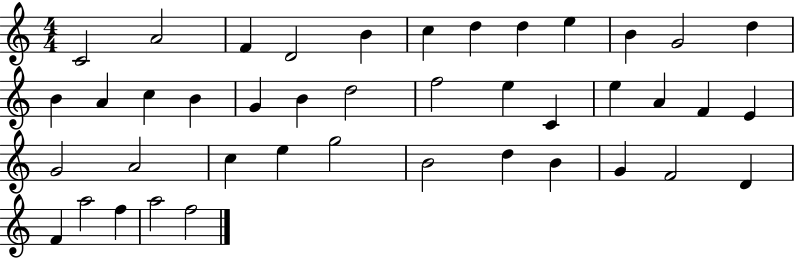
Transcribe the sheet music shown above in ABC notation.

X:1
T:
M:4/4
L:1/8
K:C
C4 A4 | F2 D4 B2 | c2 d2 d2 e2 | B2 G4 d2 |
B2 A2 c2 B2 | G2 B2 d4 | f4 e2 C2 | e2 A2 F2 E2 |
G4 A4 | c2 e2 g4 | B4 d2 B2 | G2 F4 D2 |
F2 a4 f2 | a4 f4 |]